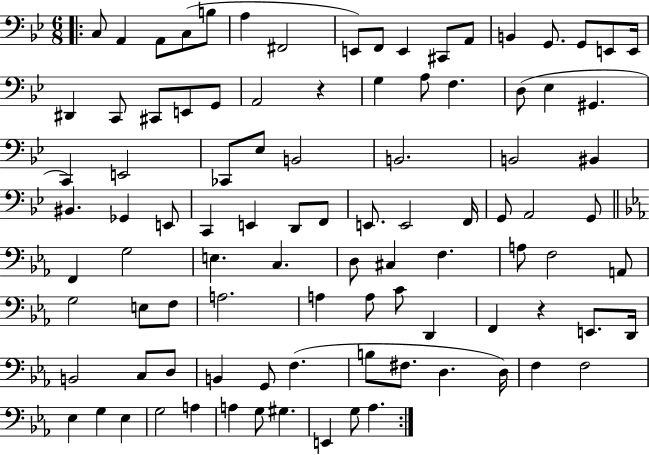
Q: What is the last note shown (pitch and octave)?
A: Ab3